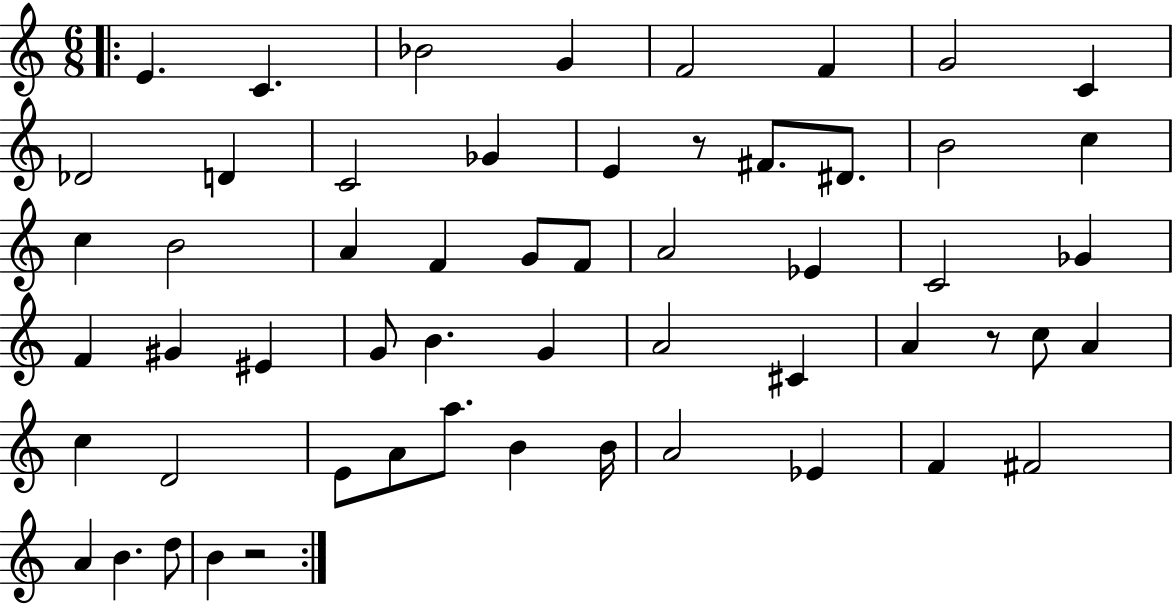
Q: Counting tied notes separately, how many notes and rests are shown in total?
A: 56